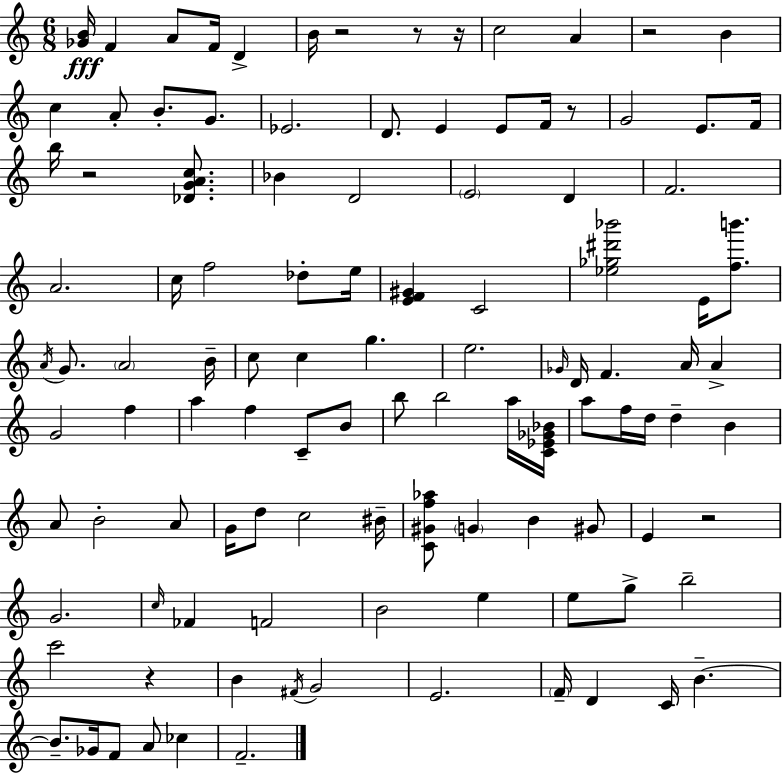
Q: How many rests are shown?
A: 8